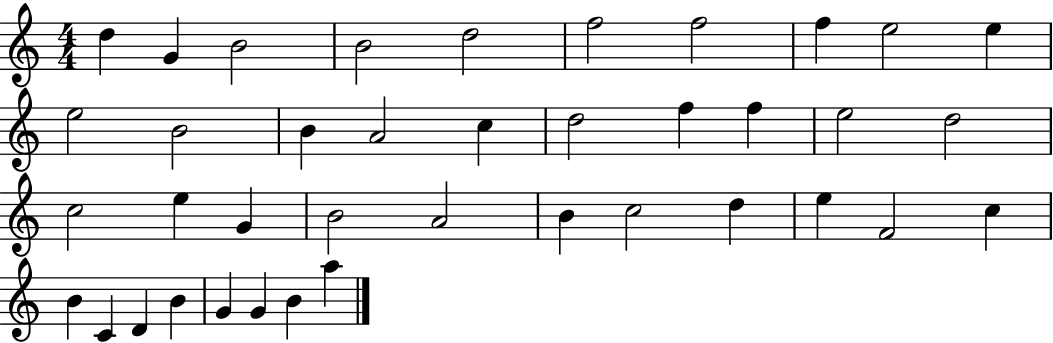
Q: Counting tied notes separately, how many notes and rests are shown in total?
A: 39